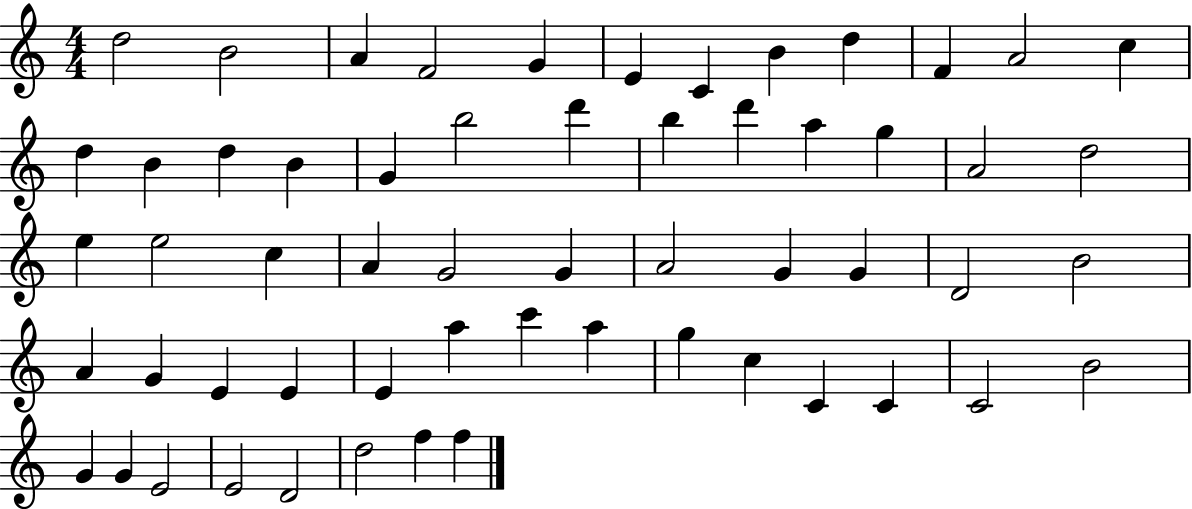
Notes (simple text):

D5/h B4/h A4/q F4/h G4/q E4/q C4/q B4/q D5/q F4/q A4/h C5/q D5/q B4/q D5/q B4/q G4/q B5/h D6/q B5/q D6/q A5/q G5/q A4/h D5/h E5/q E5/h C5/q A4/q G4/h G4/q A4/h G4/q G4/q D4/h B4/h A4/q G4/q E4/q E4/q E4/q A5/q C6/q A5/q G5/q C5/q C4/q C4/q C4/h B4/h G4/q G4/q E4/h E4/h D4/h D5/h F5/q F5/q